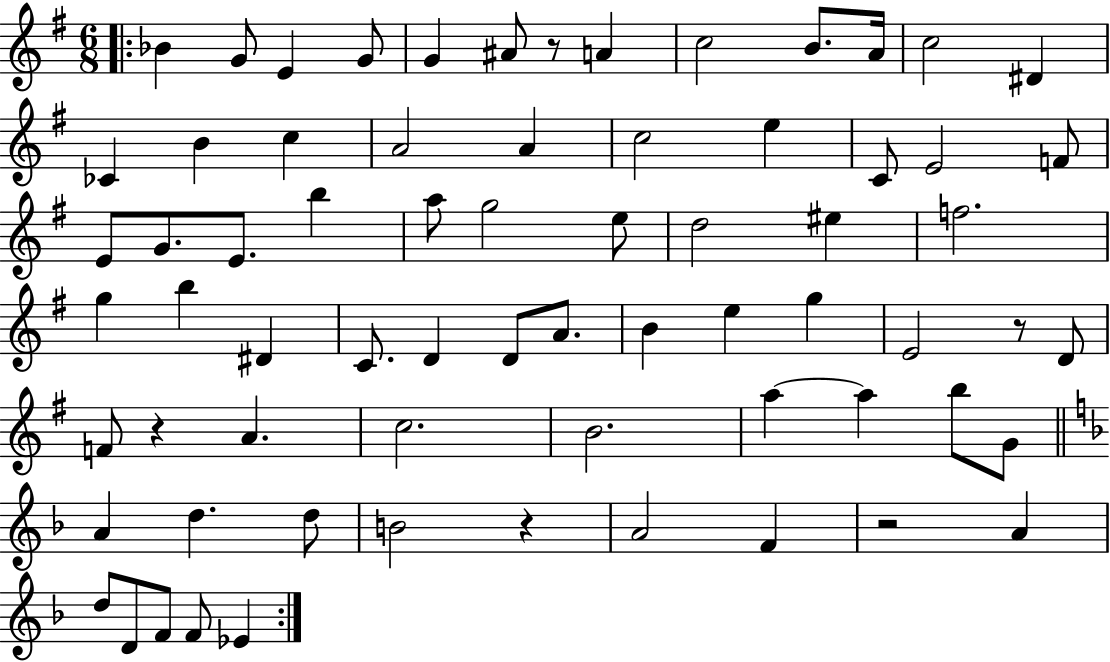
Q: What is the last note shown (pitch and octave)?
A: Eb4